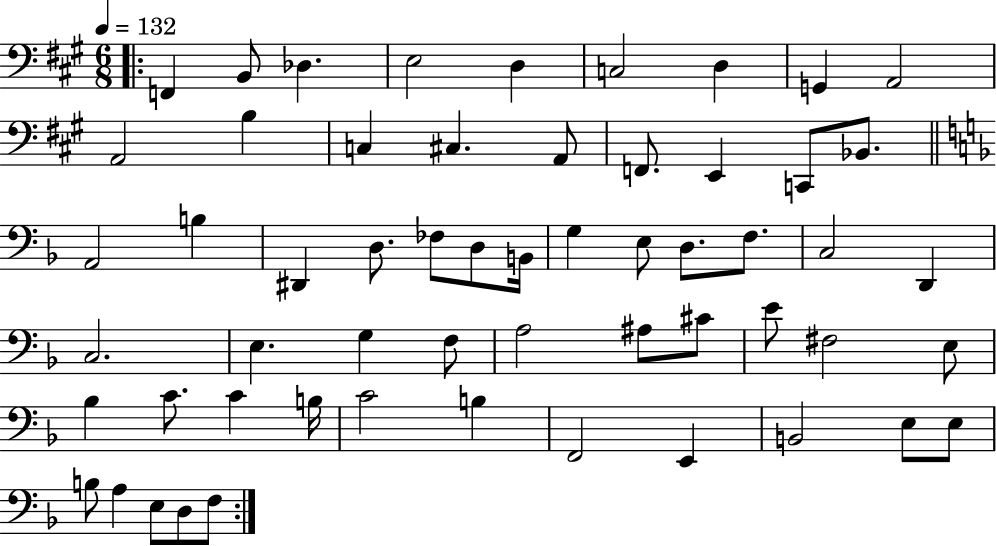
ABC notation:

X:1
T:
M:6/8
L:1/8
Q:1/4=132
K:A clef=bass
|: =F,,2 B,, _D,3 | E,4 D,2 | =C,4 D,2 | =G,,2 A,,4 |
A,,4 B,2 | =C,2 ^C,3 A,, | =F,,3/2 E,,2 =C,, _B,,3/2 ||
K:F clef=bass
A,,4 =B,2 | ^D,,2 =D,3/2 _F, =D, =B,,/2 | G,2 E, D,3/2 F,3/2 | C,4 D,,2 |
C,6 | E,3 G,2 F, | A,4 ^A, ^C | E ^F,4 E, |
B,2 C3/2 C2 =B,/2 | C4 =B,2 | F,,4 E,,2 | =B,,4 E, E, |
=B, A,2 E, D, F, :|